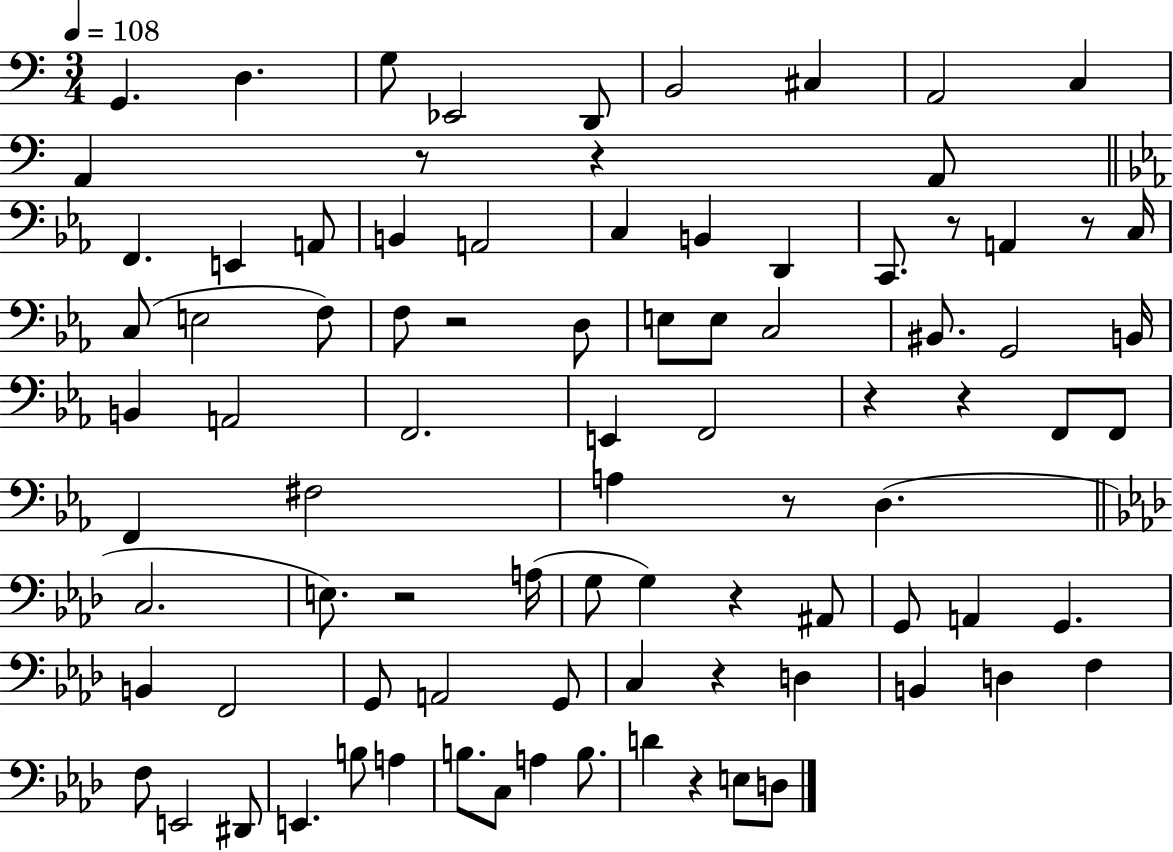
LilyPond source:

{
  \clef bass
  \numericTimeSignature
  \time 3/4
  \key c \major
  \tempo 4 = 108
  g,4. d4. | g8 ees,2 d,8 | b,2 cis4 | a,2 c4 | \break a,4 r8 r4 a,8 | \bar "||" \break \key ees \major f,4. e,4 a,8 | b,4 a,2 | c4 b,4 d,4 | c,8. r8 a,4 r8 c16 | \break c8( e2 f8) | f8 r2 d8 | e8 e8 c2 | bis,8. g,2 b,16 | \break b,4 a,2 | f,2. | e,4 f,2 | r4 r4 f,8 f,8 | \break f,4 fis2 | a4 r8 d4.( | \bar "||" \break \key f \minor c2. | e8.) r2 a16( | g8 g4) r4 ais,8 | g,8 a,4 g,4. | \break b,4 f,2 | g,8 a,2 g,8 | c4 r4 d4 | b,4 d4 f4 | \break f8 e,2 dis,8 | e,4. b8 a4 | b8. c8 a4 b8. | d'4 r4 e8 d8 | \break \bar "|."
}